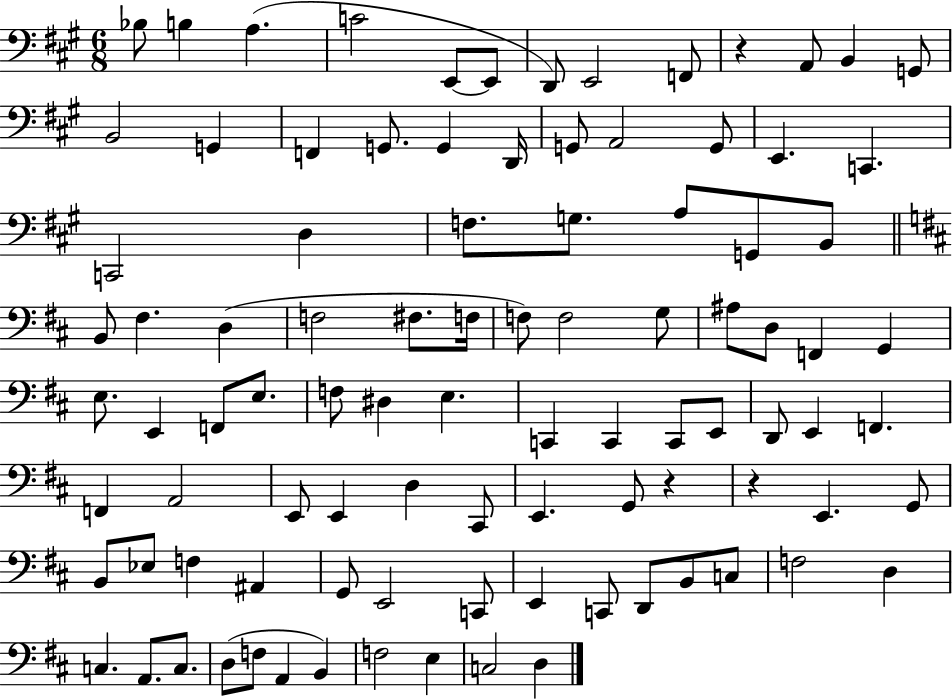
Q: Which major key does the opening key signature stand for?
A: A major